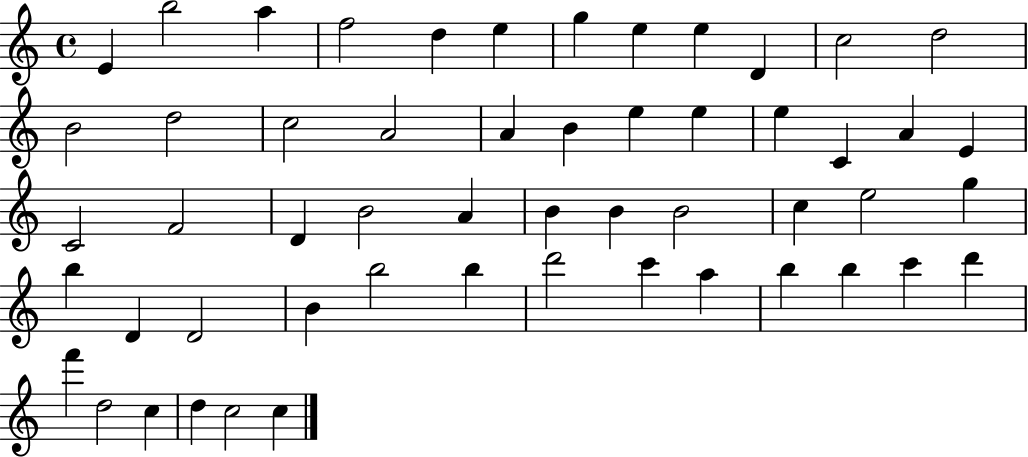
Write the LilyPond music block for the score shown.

{
  \clef treble
  \time 4/4
  \defaultTimeSignature
  \key c \major
  e'4 b''2 a''4 | f''2 d''4 e''4 | g''4 e''4 e''4 d'4 | c''2 d''2 | \break b'2 d''2 | c''2 a'2 | a'4 b'4 e''4 e''4 | e''4 c'4 a'4 e'4 | \break c'2 f'2 | d'4 b'2 a'4 | b'4 b'4 b'2 | c''4 e''2 g''4 | \break b''4 d'4 d'2 | b'4 b''2 b''4 | d'''2 c'''4 a''4 | b''4 b''4 c'''4 d'''4 | \break f'''4 d''2 c''4 | d''4 c''2 c''4 | \bar "|."
}